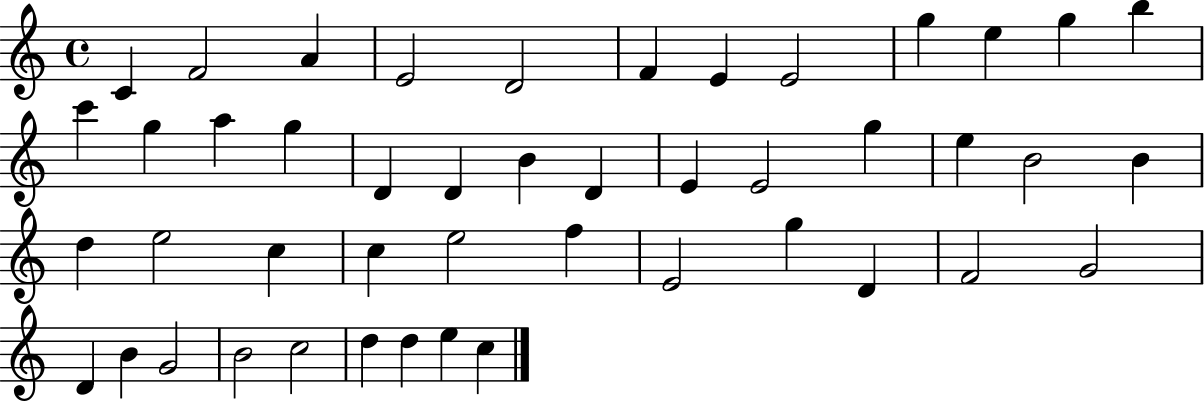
{
  \clef treble
  \time 4/4
  \defaultTimeSignature
  \key c \major
  c'4 f'2 a'4 | e'2 d'2 | f'4 e'4 e'2 | g''4 e''4 g''4 b''4 | \break c'''4 g''4 a''4 g''4 | d'4 d'4 b'4 d'4 | e'4 e'2 g''4 | e''4 b'2 b'4 | \break d''4 e''2 c''4 | c''4 e''2 f''4 | e'2 g''4 d'4 | f'2 g'2 | \break d'4 b'4 g'2 | b'2 c''2 | d''4 d''4 e''4 c''4 | \bar "|."
}